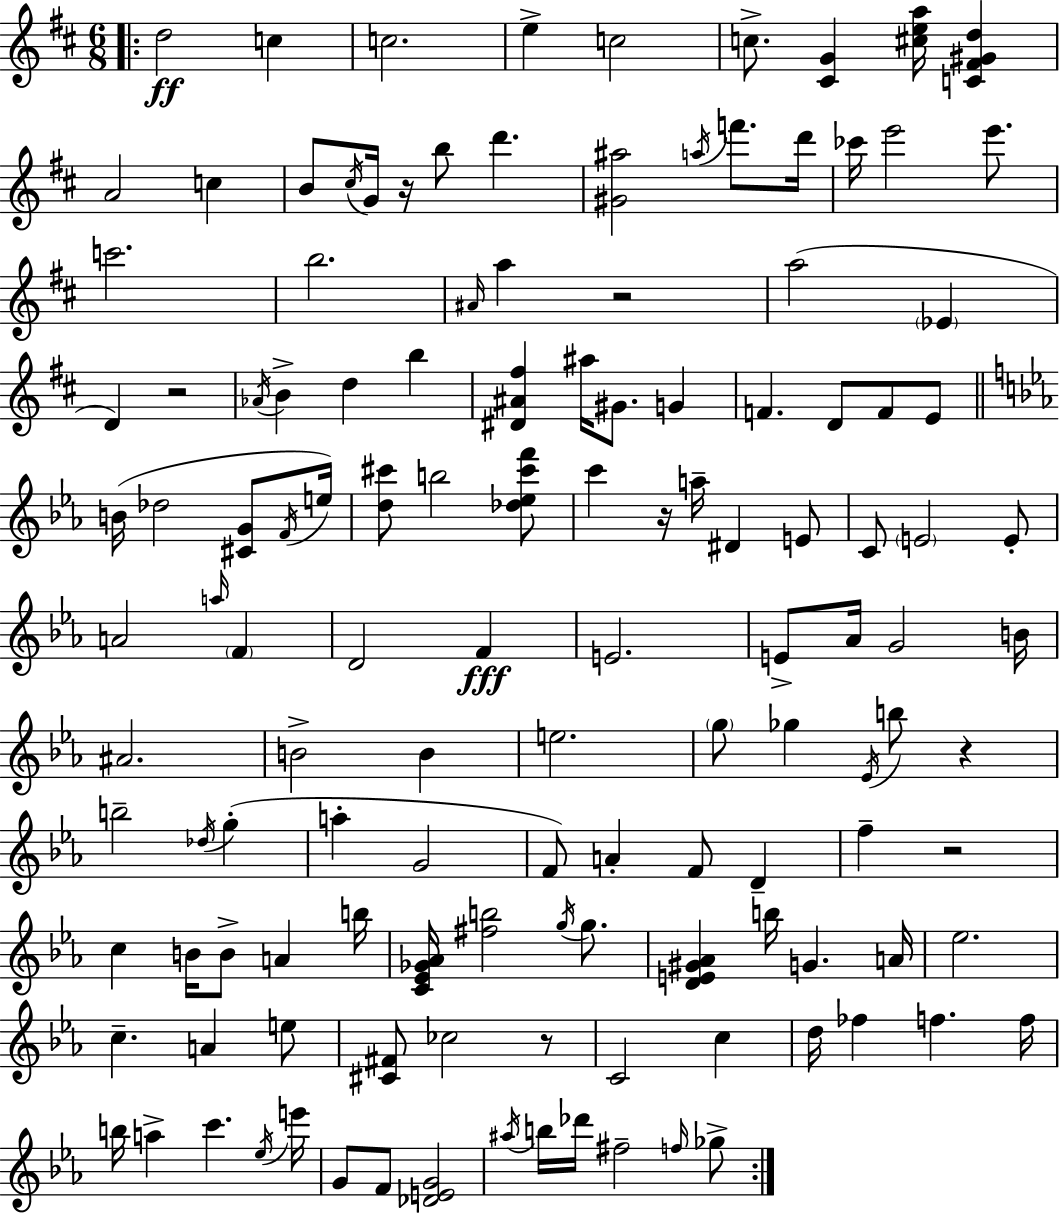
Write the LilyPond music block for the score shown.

{
  \clef treble
  \numericTimeSignature
  \time 6/8
  \key d \major
  \repeat volta 2 { \bar ".|:" d''2\ff c''4 | c''2. | e''4-> c''2 | c''8.-> <cis' g'>4 <cis'' e'' a''>16 <c' fis' gis' d''>4 | \break a'2 c''4 | b'8 \acciaccatura { cis''16 } g'16 r16 b''8 d'''4. | <gis' ais''>2 \acciaccatura { a''16 } f'''8. d'''16 | ces'''16 e'''2 e'''8. | \break c'''2. | b''2. | \grace { ais'16 } a''4 r2 | a''2( \parenthesize ees'4 | \break d'4) r2 | \acciaccatura { aes'16 } b'4-> d''4 b''4 | <dis' ais' fis''>4 ais''16 gis'8. g'4 | f'4. d'8 f'8 e'8 | \break \bar "||" \break \key c \minor b'16( des''2 <cis' g'>8 \acciaccatura { f'16 } e''16) | <d'' cis'''>8 b''2 <des'' ees'' cis''' f'''>8 | c'''4 r16 a''16-- dis'4 e'8 | c'8 \parenthesize e'2 e'8-. | \break a'2 \grace { a''16 } \parenthesize f'4 | d'2 f'4\fff | e'2. | e'8-> aes'16 g'2 b'16 | \break ais'2. | b'2-> b'4 | e''2. | \parenthesize g''8 ges''4 \acciaccatura { ees'16 } b''8 r4 | \break b''2-- \acciaccatura { des''16 } g''4-.( | a''4-. g'2 | f'8) a'4-. f'8 d'4-- | f''4-- r2 | \break c''4 b'16 b'8-> a'4 b''16 | <c' ees' ges' aes'>16 <fis'' b''>2 \acciaccatura { g''16 } g''8. | <d' e' gis' aes'>4 b''16 g'4. a'16 | ees''2. | \break c''4.-- a'4 e''8 | <cis' fis'>8 ces''2 r8 | c'2 c''4 | d''16 fes''4 f''4. f''16 | \break b''16 a''4-> c'''4. \acciaccatura { ees''16 } e'''16 | g'8 f'8 <des' e' g'>2 | \acciaccatura { ais''16 } b''16 des'''16 fis''2-- \grace { f''16 } ges''8-> | }
}